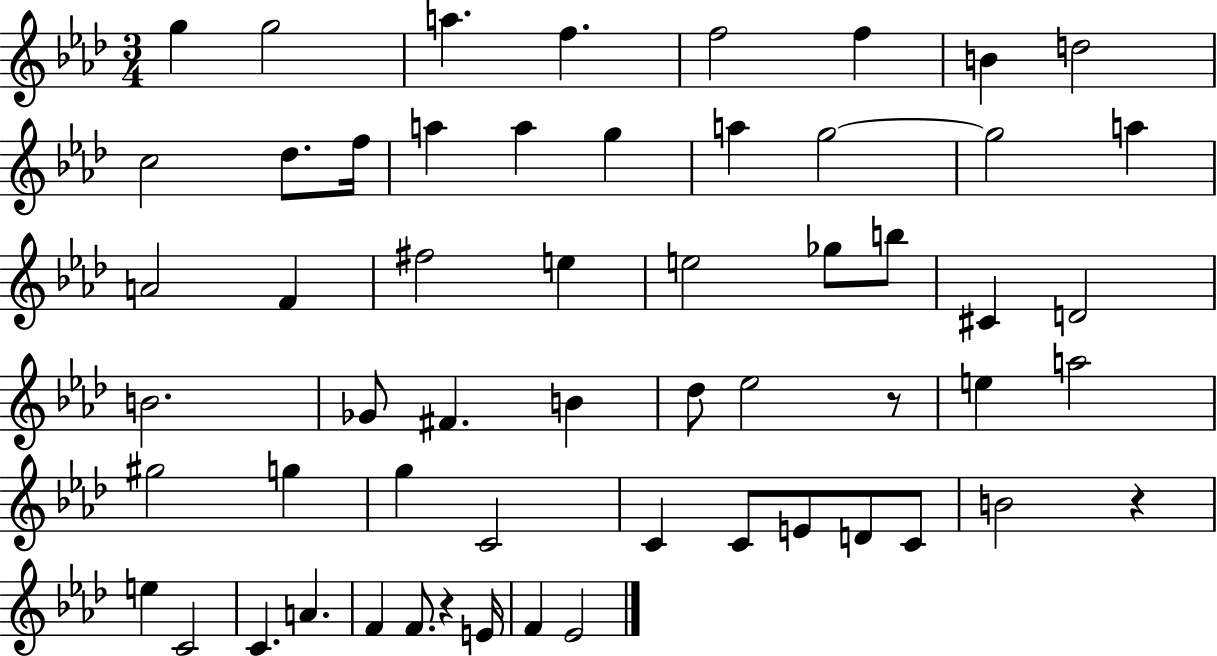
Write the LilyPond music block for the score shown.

{
  \clef treble
  \numericTimeSignature
  \time 3/4
  \key aes \major
  g''4 g''2 | a''4. f''4. | f''2 f''4 | b'4 d''2 | \break c''2 des''8. f''16 | a''4 a''4 g''4 | a''4 g''2~ | g''2 a''4 | \break a'2 f'4 | fis''2 e''4 | e''2 ges''8 b''8 | cis'4 d'2 | \break b'2. | ges'8 fis'4. b'4 | des''8 ees''2 r8 | e''4 a''2 | \break gis''2 g''4 | g''4 c'2 | c'4 c'8 e'8 d'8 c'8 | b'2 r4 | \break e''4 c'2 | c'4. a'4. | f'4 f'8. r4 e'16 | f'4 ees'2 | \break \bar "|."
}